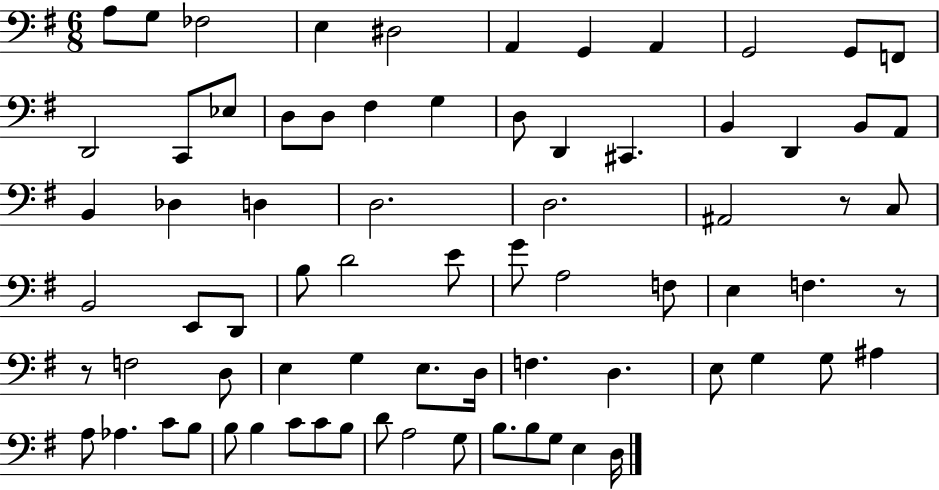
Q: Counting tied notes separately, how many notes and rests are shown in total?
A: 75